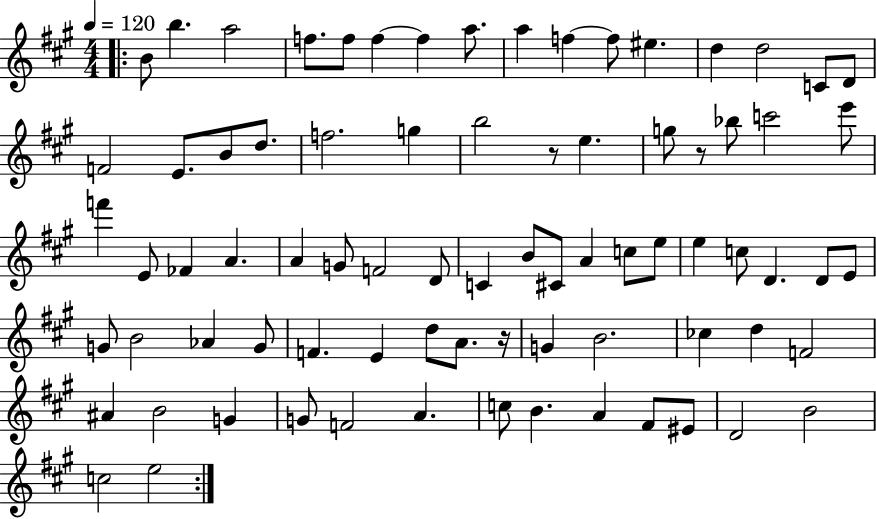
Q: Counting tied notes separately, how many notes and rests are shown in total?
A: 78